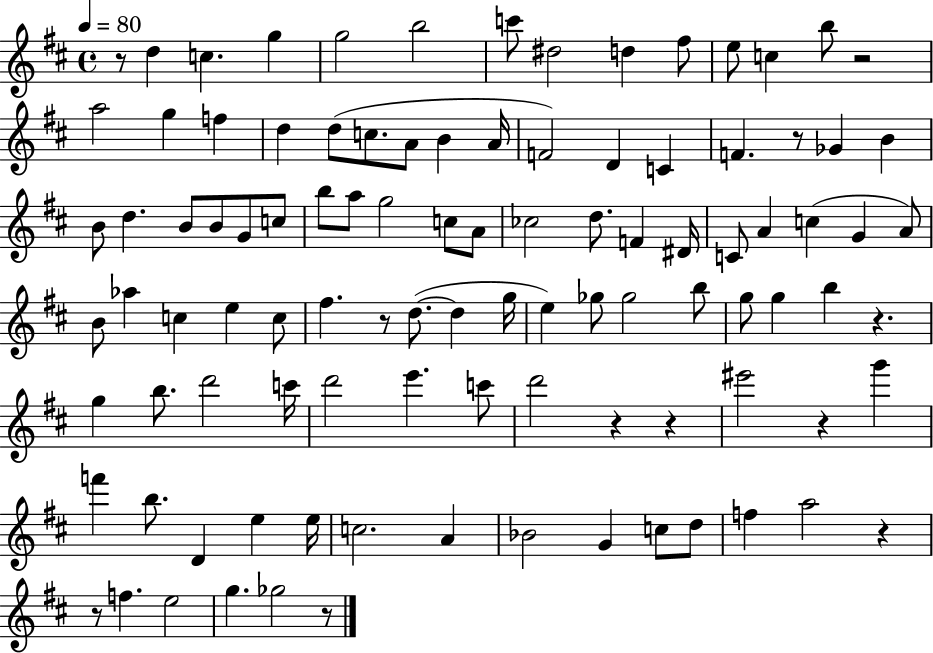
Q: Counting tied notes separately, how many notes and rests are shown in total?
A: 101